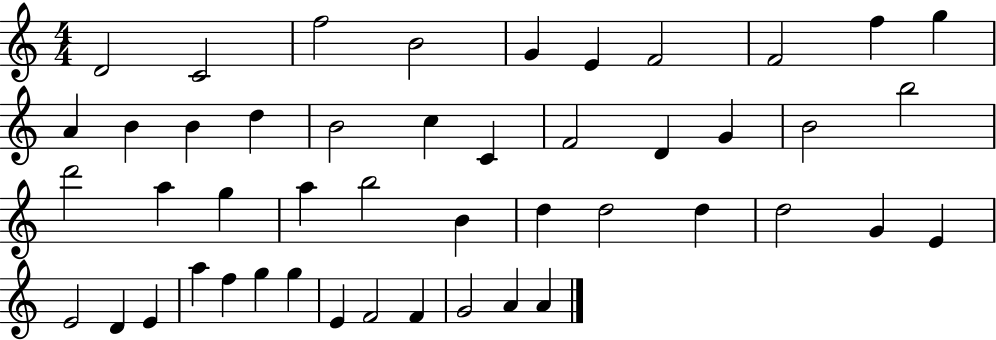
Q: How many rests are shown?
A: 0